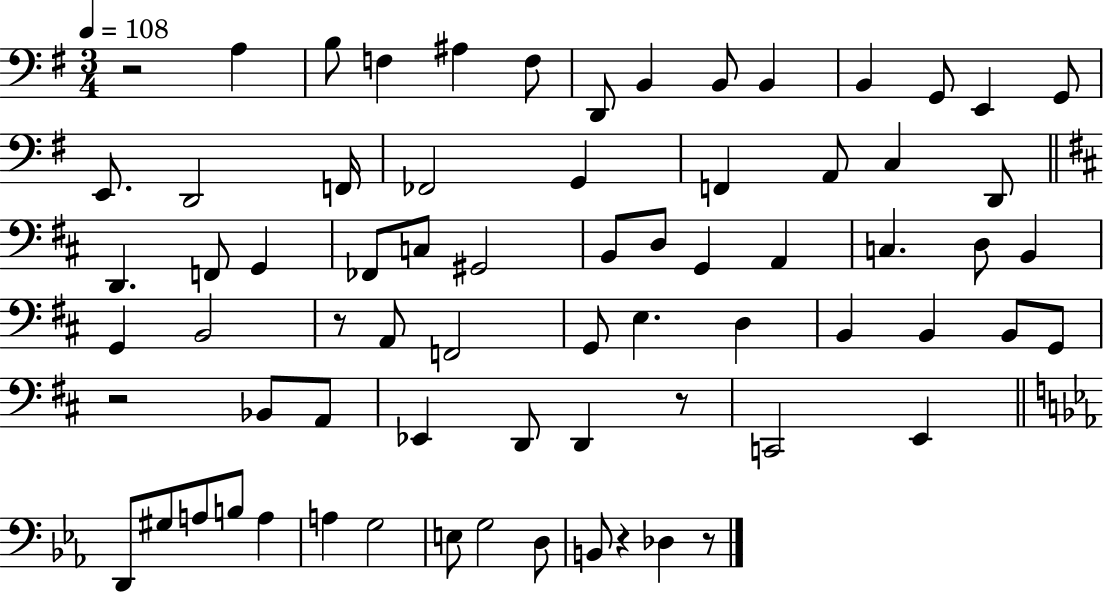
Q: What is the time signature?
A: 3/4